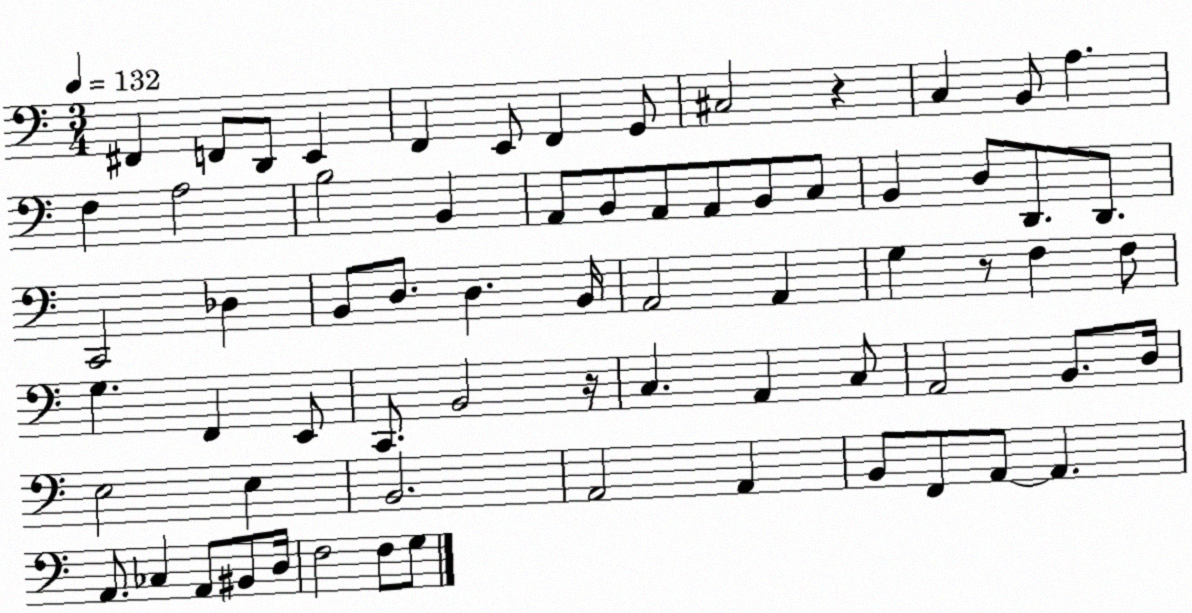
X:1
T:
M:3/4
L:1/8
Q:1/4=132
K:C clef=bass
^F,,2 =F,, D,, E,,2 | F,,2 E,, F,,2 G,, | ^C,4 z2 | C,2 B,, A,3 |
F,2 A,4 | B,4 B,,2 | A,, B,, A,, A,, B,, C, | B,,2 D, D,,3/2 D,,3/2 |
C,,4 _D,2 | B,, D,3/2 D,3 B,,/2 | A,,4 A,,2 | G,2 z F,2 F, |
G,3 F,,2 E,, | C,,3/2 B,,4 z/2 | C,3 A,,2 C, | A,,4 B,,3/2 D,/2 |
E,4 E,2 | B,,6 | A,,4 A,,2 | B,, F,, A,,- A,,3 |
A,,3/2 _C,2 A,, ^B,, D,/2 | F,4 F, G, |]